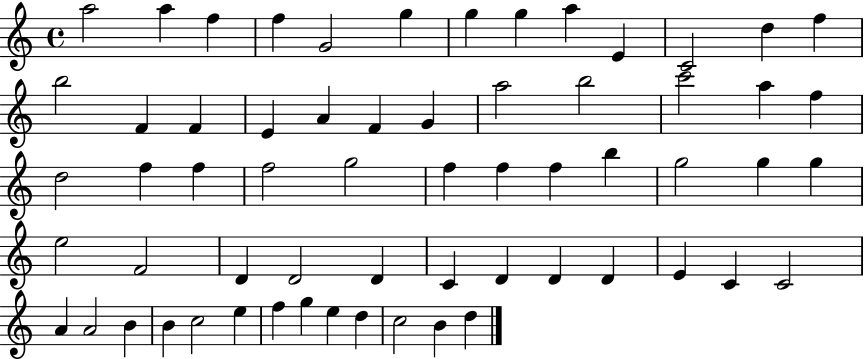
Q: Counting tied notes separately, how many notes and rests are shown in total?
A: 62